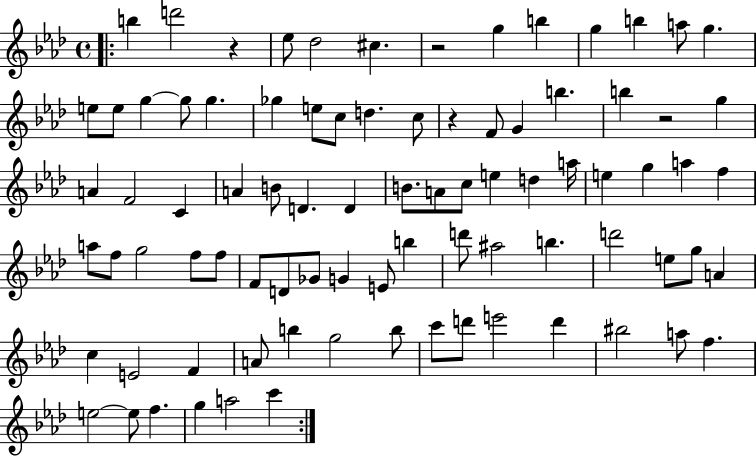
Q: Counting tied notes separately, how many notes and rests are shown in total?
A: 85